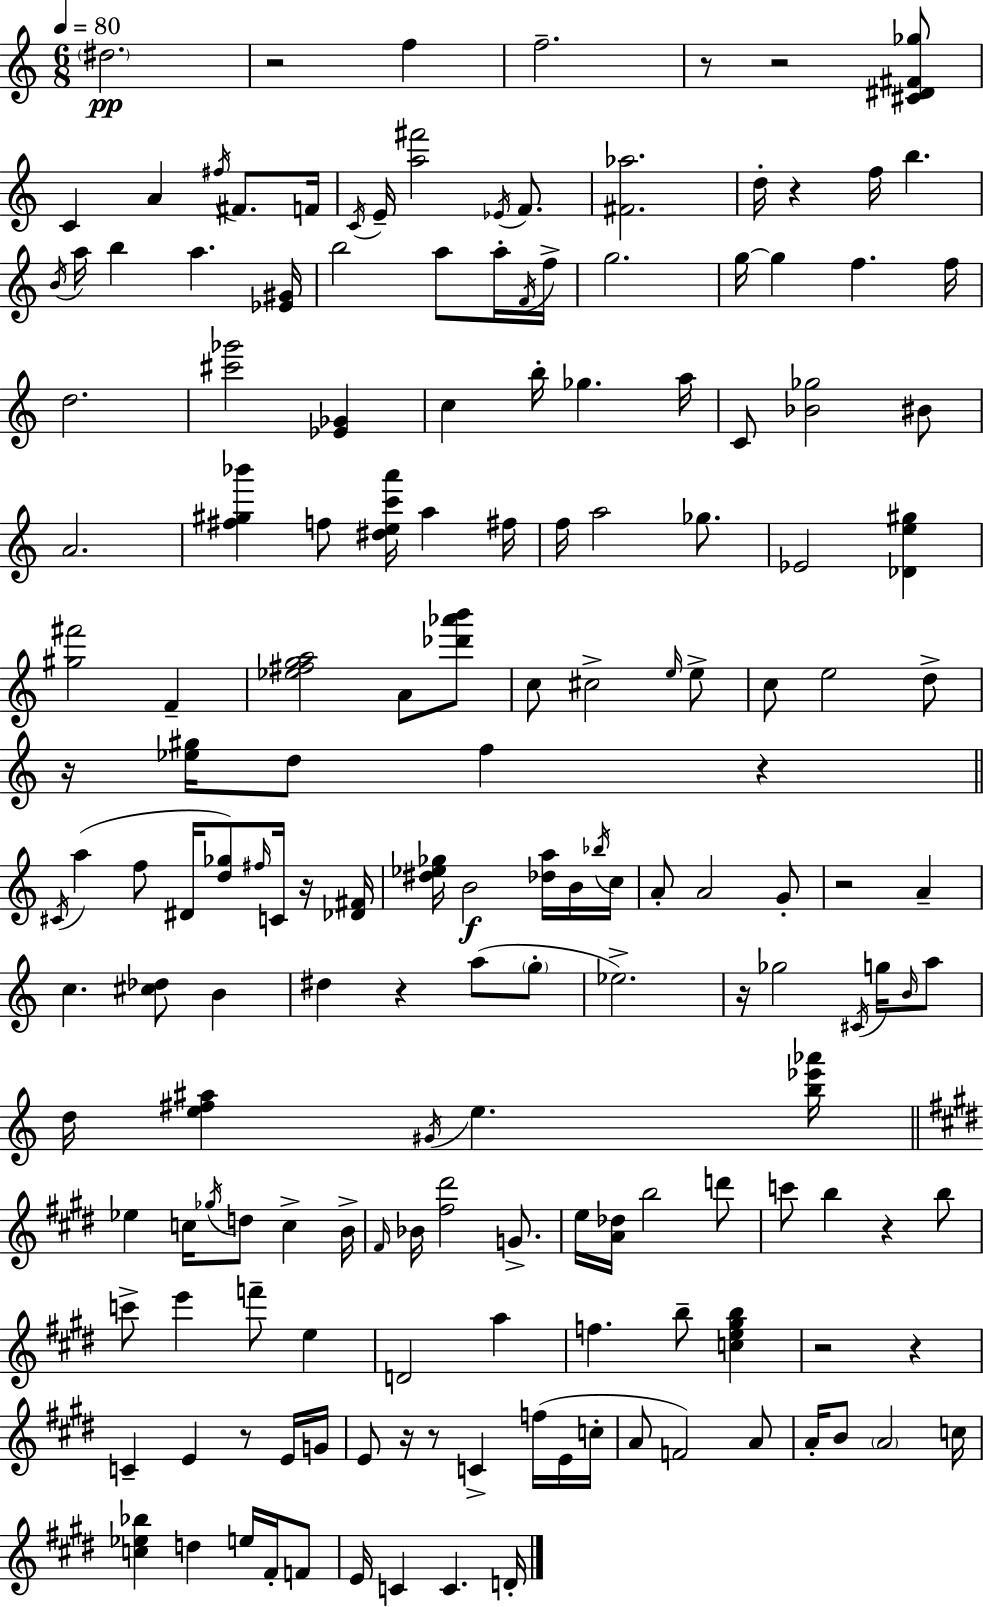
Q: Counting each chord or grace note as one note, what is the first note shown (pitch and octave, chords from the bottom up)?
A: D#5